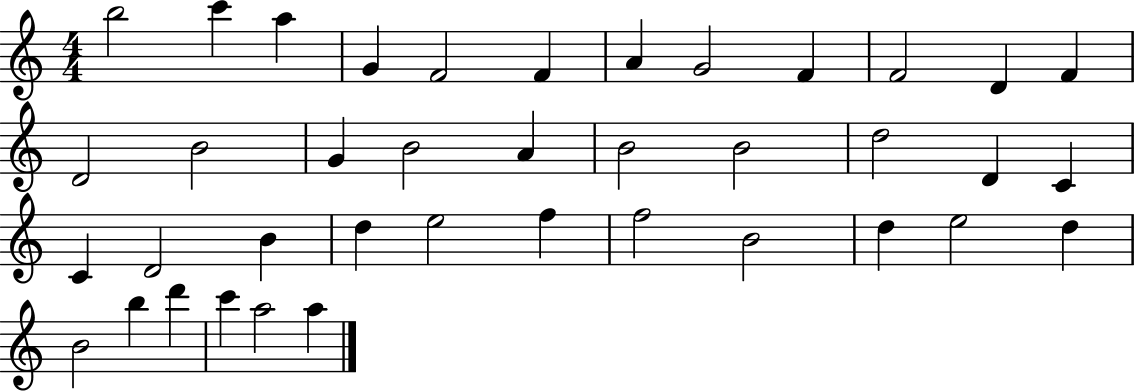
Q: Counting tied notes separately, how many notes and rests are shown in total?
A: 39